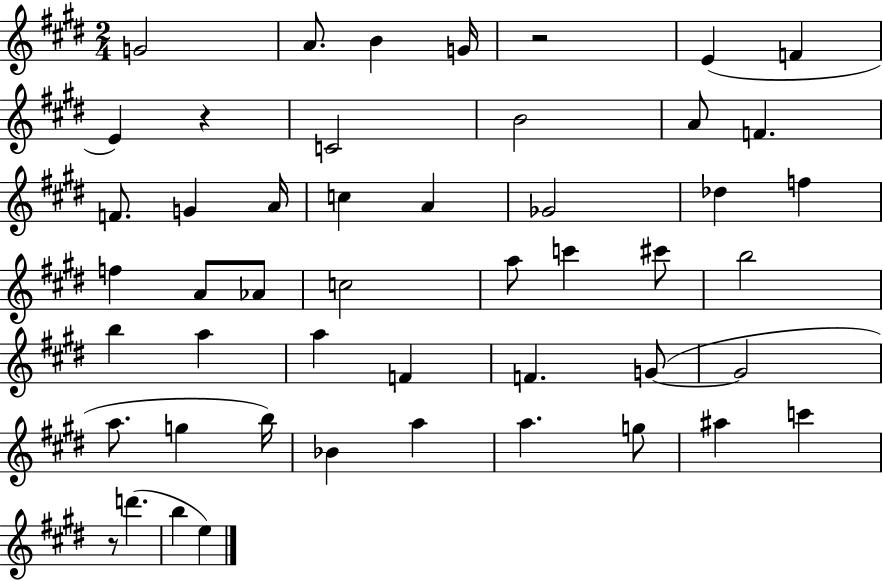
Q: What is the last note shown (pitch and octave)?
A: E5